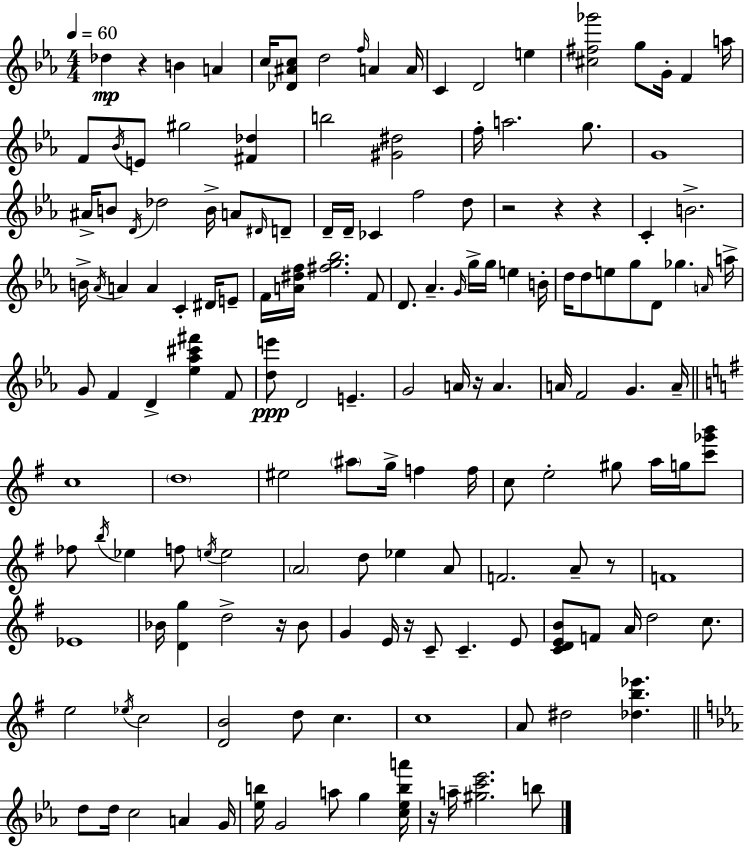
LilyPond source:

{
  \clef treble
  \numericTimeSignature
  \time 4/4
  \key ees \major
  \tempo 4 = 60
  des''4\mp r4 b'4 a'4 | c''16 <des' ais' c''>8 d''2 \grace { f''16 } a'4 a'16 | c'4 d'2 e''4 | <cis'' fis'' ges'''>2 g''8 g'16-. f'4 a''16 | \break f'8 \acciaccatura { bes'16 } e'8 gis''2 <fis' des''>4 | b''2 <gis' dis''>2 | f''16-. a''2. g''8. | g'1 | \break ais'16-> b'8 \acciaccatura { d'16 } des''2 b'16-> a'8 \grace { dis'16 } d'8-- | d'16-- d'16-- ces'4 f''2 d''8 | r2 r4 r4 | c'4-. b'2.-> | \break b'16-> \acciaccatura { aes'16 } a'4 a'4 c'4-. dis'16 e'8-- | f'16 <a' dis'' f''>16 <fis'' g'' bes''>2. f'8 | d'8. aes'4.-- \grace { g'16 } g''16-> g''16 e''4 b'16-. | d''16 d''8 e''8 g''8 d'8 ges''4. \grace { a'16 } a''16-> | \break g'8 f'4 d'4-> <ees'' aes'' cis''' fis'''>4 f'8 | <d'' e'''>8\ppp d'2 e'4.-- | g'2 a'16 r16 a'4. | a'16 f'2 g'4. a'16-- | \break \bar "||" \break \key e \minor c''1 | \parenthesize d''1 | eis''2 \parenthesize ais''8 g''16-> f''4 f''16 | c''8 e''2-. gis''8 a''16 g''16 <c''' ges''' b'''>8 | \break fes''8 \acciaccatura { b''16 } ees''4 f''8 \acciaccatura { e''16 } e''2 | \parenthesize a'2 d''8 ees''4 a'8 | f'2. a'8-- r8 | f'1 | \break ees'1 | bes'16 <d' g''>4 d''2-> r16 bes'8 | g'4 e'16 r16 c'8-- c'4.-- e'8 | <c' d' e' b'>8 f'8 a'16 d''2 c''8. | \break e''2 \acciaccatura { ees''16 } c''2 | <d' b'>2 d''8 c''4. | c''1 | a'8 dis''2 <des'' b'' ees'''>4. | \break \bar "||" \break \key ees \major d''8 d''16 c''2 a'4 g'16 | <ees'' b''>16 g'2 a''8 g''4 <c'' ees'' b'' a'''>16 | r16 a''16-- <gis'' c''' ees'''>2. b''8 | \bar "|."
}